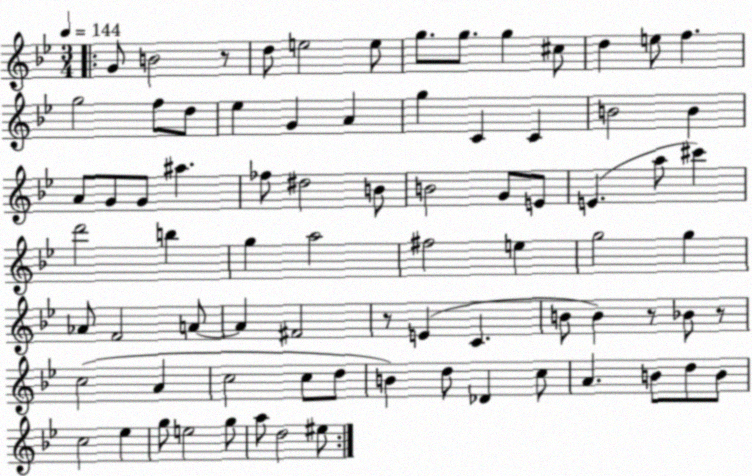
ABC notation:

X:1
T:
M:3/4
L:1/8
Q:1/4=144
K:Bb
|: G =B4 z | d =e4 =e | g3/2 g3/2 g2 ^c | d2 =e f3 |
g4 f d | e2 G2 A2 | g2 C2 C2 | =B4 =B2 |
A G G ^a3 | _f ^d4 =B | =B4 G =E | (=E3 a ^c'2) |
d'4 =b2 | g2 a4 | ^f4 =e2 | g4 g2 |
_A F4 =A- | A2 ^F4 | z (=E2 C3 | =B =B2) z _B z |
(c4 A2 | c4 c d | =B2) d _D2 c | A3 =B d =B |
c4 e2 | g =e4 g | a d4 ^e :|